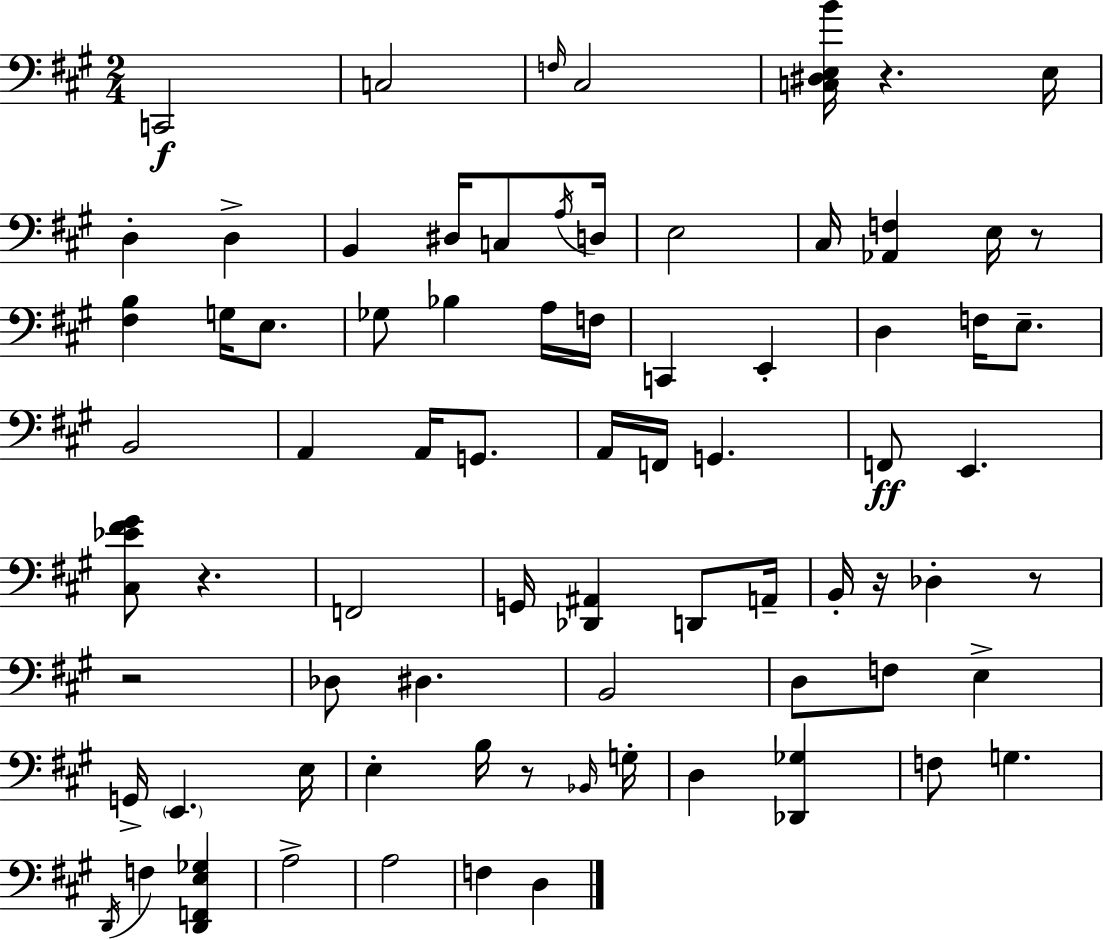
{
  \clef bass
  \numericTimeSignature
  \time 2/4
  \key a \major
  c,2\f | c2 | \grace { f16 } cis2 | <c dis e b'>16 r4. e16 | \break d4-. d4-> | b,4 dis16 c8 \acciaccatura { a16 } d16 | e2 | cis16 <aes, f>4 e16 r8 | \break <fis b>4 g16 e8. | ges8 bes4 a16 f16 | c,4 e,4-. | d4 f16 e8.-- | \break b,2 | a,4 a,16 g,8. | a,16 f,16 g,4. | f,8\ff e,4. | \break <cis ees' fis' gis'>8 r4. | f,2 | g,16 <des, ais,>4 d,8 a,16-- | b,16-. r16 des4-. r8 | \break r2 | des8 dis4. | b,2 | d8 f8 e4-> | \break g,16-> \parenthesize e,4. e16 | e4-. b16 r8 \grace { bes,16 } g16-. | d4 <des, ges>4 | f8 g4. | \break \acciaccatura { d,16 } f4 <d, f, e ges>4 | a2-> | a2 | f4 d4 | \break \bar "|."
}